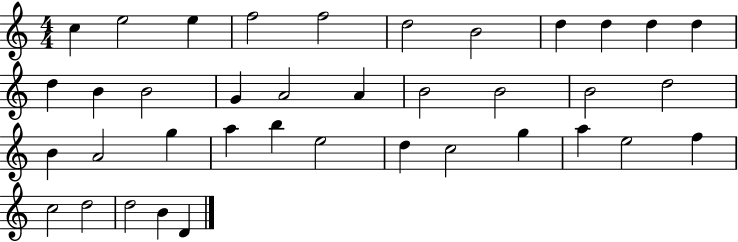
X:1
T:
M:4/4
L:1/8
K:C
c2 e4 e2 | f4 f4 | d4 B4 | d2 d2 d2 d2 |
d2 B2 B4 | G2 A4 A2 | B4 B4 | B4 d4 |
B2 A4 g2 | a2 b2 e4 | d2 c4 g2 | a2 e4 f2 |
c4 d4 | d4 B2 D2 |]